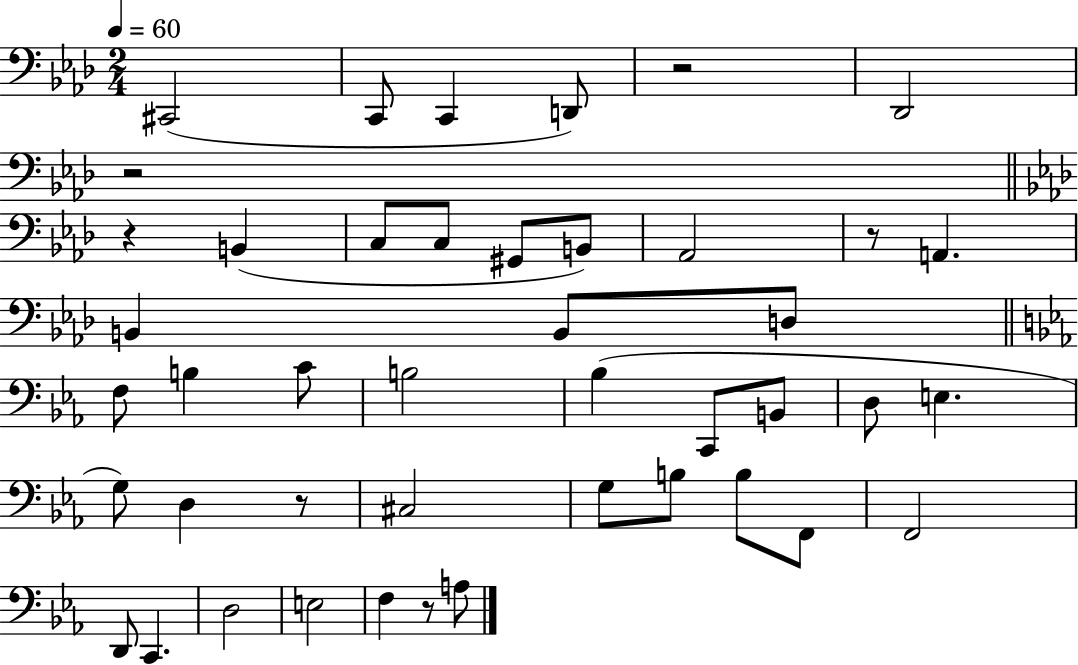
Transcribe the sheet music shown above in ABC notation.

X:1
T:
M:2/4
L:1/8
Q:1/4=60
K:Ab clef=bass
(^C,,4 | C,, C,,2 =D,,) | z4 | D,,4 |
z4 ||
K:Fm clef=bass
z2 (=B,,2 | C, C, ^G,, =B,,) | A,,4 | z =A,,3 |
=B,,2 =B,, =D, ||
K:Eb clef=bass
F, =B,2 C | =B,4 | (B,2 C,, =B,, | D, =E,3 |
G,) D,2 z | ^C,4 | G, =B, =B, F,, | F,,4 |
D,, C,,3 | D,4 | =E,4 | F,2 z =A, |]